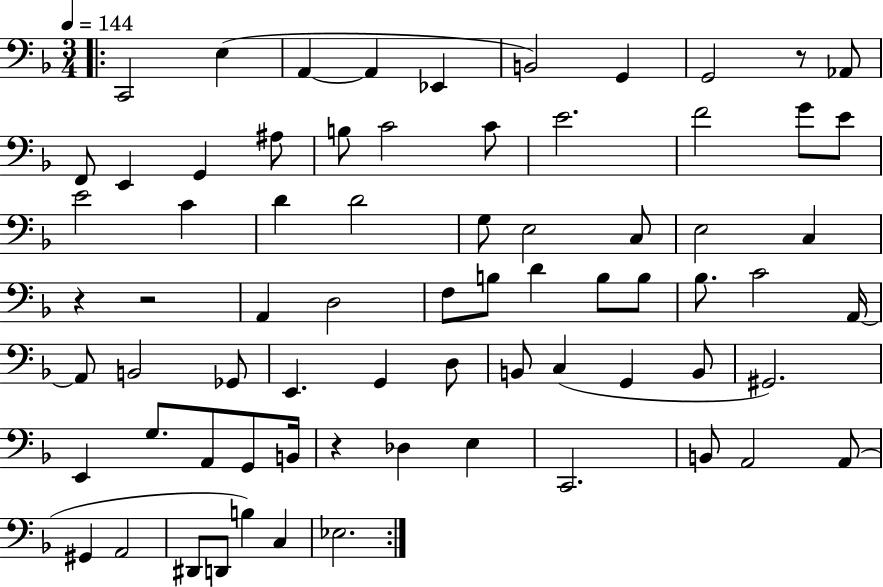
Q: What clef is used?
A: bass